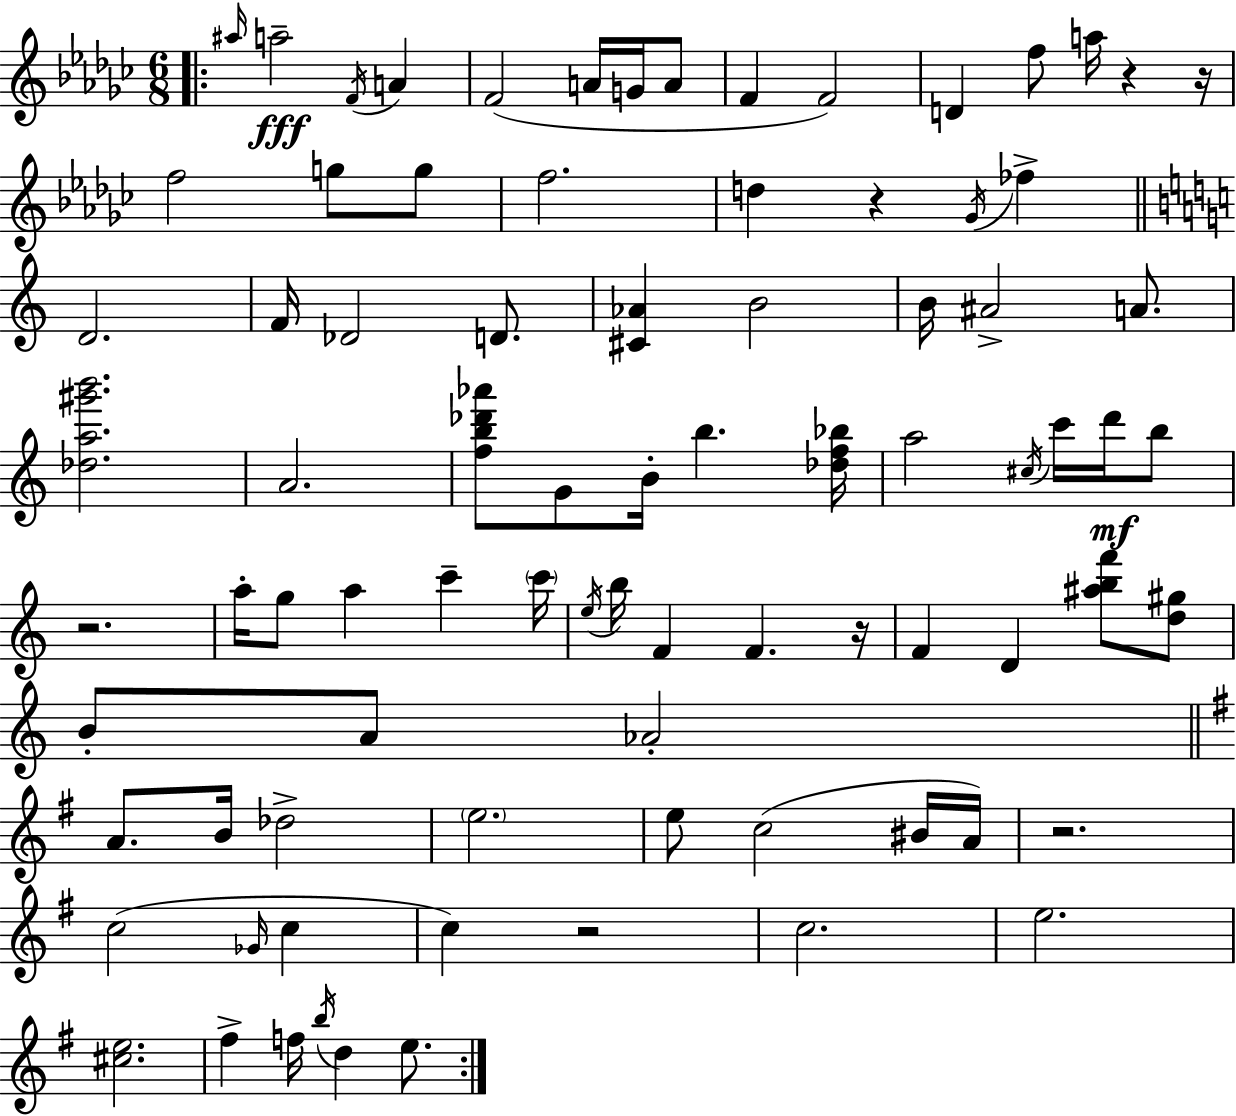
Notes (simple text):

{A#5/s} A5/h {F4/s} A4/q F4/h A4/s G4/s A4/e F4/q F4/h D4/q F5/e A5/s R/q R/s F5/h G5/e G5/e F5/h. D5/q R/q {Gb4/s} Fb5/q D4/h. F4/s Db4/h D4/e. [C#4,Ab4]/q B4/h B4/s A#4/h A4/e. [Db5,A5,G#6,B6]/h. A4/h. [F5,B5,Db6,Ab6]/e G4/e B4/s B5/q. [Db5,F5,Bb5]/s A5/h {C#5/s} C6/s D6/s B5/e R/h. A5/s G5/e A5/q C6/q C6/s {E5/s} B5/s F4/q F4/q. R/s F4/q D4/q [A#5,B5,F6]/e [D5,G#5]/e B4/e A4/e Ab4/h A4/e. B4/s Db5/h E5/h. E5/e C5/h B#4/s A4/s R/h. C5/h {Gb4/s} C5/q C5/q R/h C5/h. E5/h. [C#5,E5]/h. F#5/q F5/s {B5/s} D5/q E5/e.